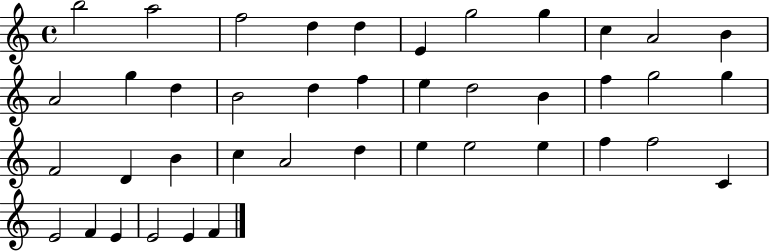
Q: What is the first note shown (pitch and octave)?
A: B5